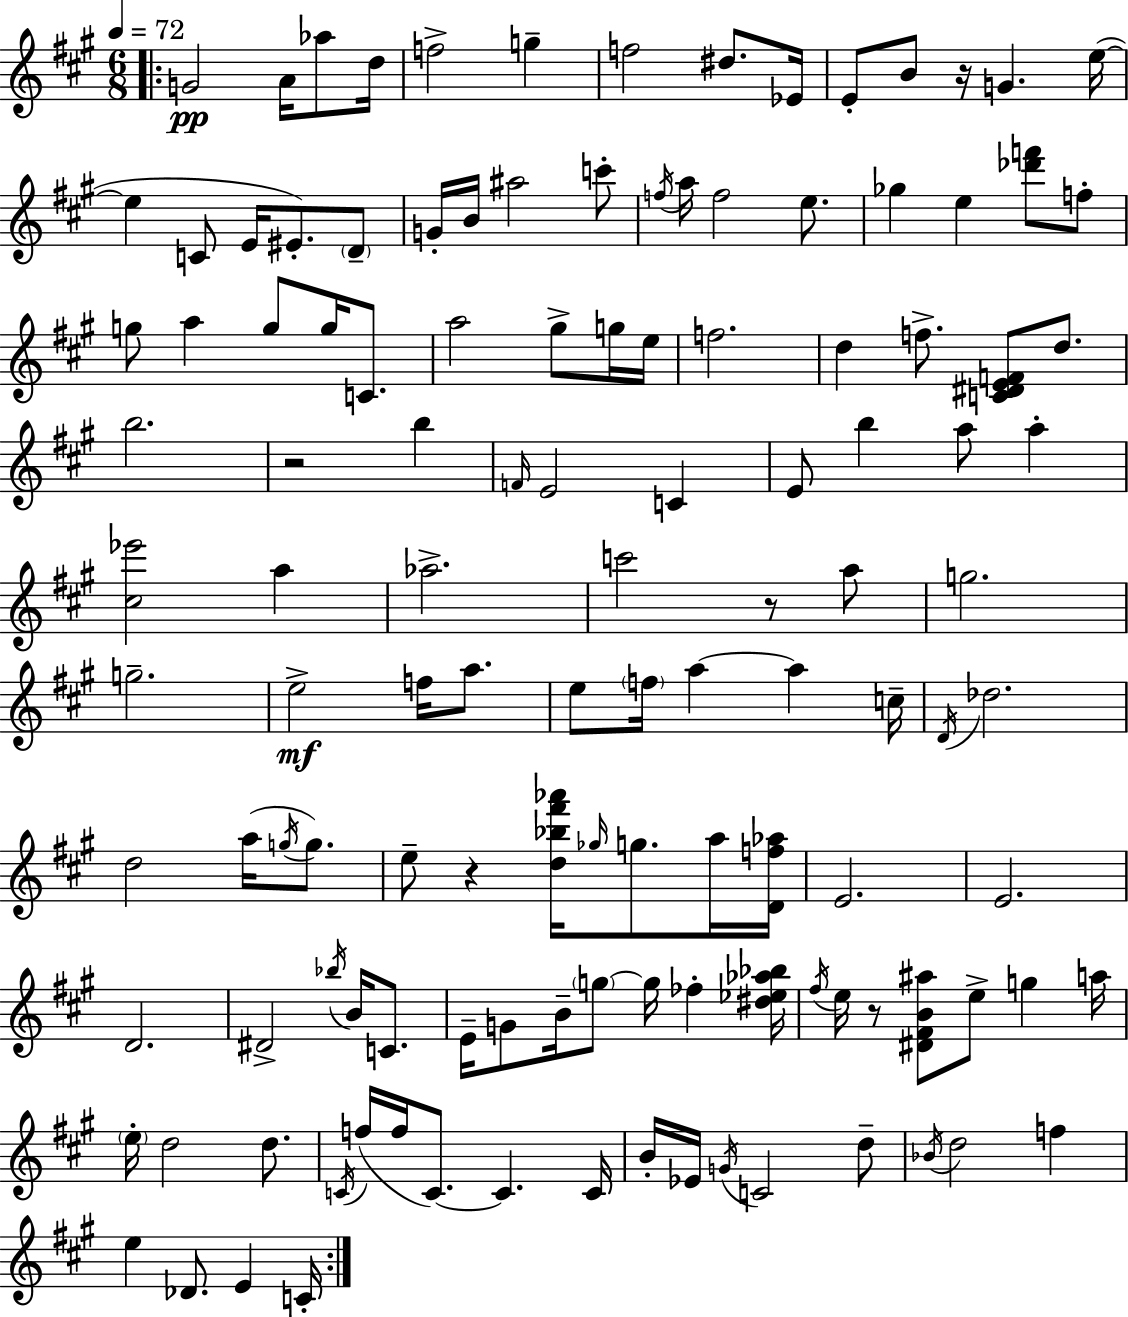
X:1
T:
M:6/8
L:1/8
Q:1/4=72
K:A
|: !pp!=G4 A/2 _a d/2 | !accent!=f4 !tenuto!=g2 | =f4 ^d3/2 _E/2 | .E B z/2 =G3 (e/2- |
e2 =C E/2 .^E3/2) !tenuto!D | .=G/2 B/2 ^a4 .=c' | {/=f/2} a/2 =f4 e3/2 | _g2 e2 [_d'=f'] .=f |
=g a2 =g =g/2 =C3/2 | a4 !accent!g =g/2 e/2 | =f6 | d2 !accent!=f3/2 [=C^DE=F] =d3/2 |
b6 | z4 b2 | {=F/2} E4 =C2 | E b2 a .a2 |
[c_e']4 a2 | !accent!_a6 | =c'4 z a | =g6 |
!tenuto!=g6 | !mf!!accent!e4 =f/2 a3/2 | e =f/2 a2- a2 !tenuto!=c/2 | {/D/2} _d6 |
d4 (a/2 {/=g/2} =g3/2) | !tenuto!e z2 [d_bf'_a']/2 {_g/2} =g3/2 =a/2 [D=f_a]/2 | E6 | E6 |
D6 | !accent!^D4 {/_b/2} =B/2 =C3/2 | !tenuto!E/2 =G !tenuto!B/2 =g- =g/2 ._f2 [^d_e_a_b]/2 | {/f/2} e/2 z [^DFB^a] !accent!e =g2 =a/2 |
.e/2 d4 d3/2 | {/=C/2} (=f/2 =f/2 =C3/2-) =C3 =C/2 | .B/2 _E/2 {/=G/2} =C4 !tenuto!d | {/_B/2} d4 =f2 |
e2 _D3/2 E2 .=C/2 :|